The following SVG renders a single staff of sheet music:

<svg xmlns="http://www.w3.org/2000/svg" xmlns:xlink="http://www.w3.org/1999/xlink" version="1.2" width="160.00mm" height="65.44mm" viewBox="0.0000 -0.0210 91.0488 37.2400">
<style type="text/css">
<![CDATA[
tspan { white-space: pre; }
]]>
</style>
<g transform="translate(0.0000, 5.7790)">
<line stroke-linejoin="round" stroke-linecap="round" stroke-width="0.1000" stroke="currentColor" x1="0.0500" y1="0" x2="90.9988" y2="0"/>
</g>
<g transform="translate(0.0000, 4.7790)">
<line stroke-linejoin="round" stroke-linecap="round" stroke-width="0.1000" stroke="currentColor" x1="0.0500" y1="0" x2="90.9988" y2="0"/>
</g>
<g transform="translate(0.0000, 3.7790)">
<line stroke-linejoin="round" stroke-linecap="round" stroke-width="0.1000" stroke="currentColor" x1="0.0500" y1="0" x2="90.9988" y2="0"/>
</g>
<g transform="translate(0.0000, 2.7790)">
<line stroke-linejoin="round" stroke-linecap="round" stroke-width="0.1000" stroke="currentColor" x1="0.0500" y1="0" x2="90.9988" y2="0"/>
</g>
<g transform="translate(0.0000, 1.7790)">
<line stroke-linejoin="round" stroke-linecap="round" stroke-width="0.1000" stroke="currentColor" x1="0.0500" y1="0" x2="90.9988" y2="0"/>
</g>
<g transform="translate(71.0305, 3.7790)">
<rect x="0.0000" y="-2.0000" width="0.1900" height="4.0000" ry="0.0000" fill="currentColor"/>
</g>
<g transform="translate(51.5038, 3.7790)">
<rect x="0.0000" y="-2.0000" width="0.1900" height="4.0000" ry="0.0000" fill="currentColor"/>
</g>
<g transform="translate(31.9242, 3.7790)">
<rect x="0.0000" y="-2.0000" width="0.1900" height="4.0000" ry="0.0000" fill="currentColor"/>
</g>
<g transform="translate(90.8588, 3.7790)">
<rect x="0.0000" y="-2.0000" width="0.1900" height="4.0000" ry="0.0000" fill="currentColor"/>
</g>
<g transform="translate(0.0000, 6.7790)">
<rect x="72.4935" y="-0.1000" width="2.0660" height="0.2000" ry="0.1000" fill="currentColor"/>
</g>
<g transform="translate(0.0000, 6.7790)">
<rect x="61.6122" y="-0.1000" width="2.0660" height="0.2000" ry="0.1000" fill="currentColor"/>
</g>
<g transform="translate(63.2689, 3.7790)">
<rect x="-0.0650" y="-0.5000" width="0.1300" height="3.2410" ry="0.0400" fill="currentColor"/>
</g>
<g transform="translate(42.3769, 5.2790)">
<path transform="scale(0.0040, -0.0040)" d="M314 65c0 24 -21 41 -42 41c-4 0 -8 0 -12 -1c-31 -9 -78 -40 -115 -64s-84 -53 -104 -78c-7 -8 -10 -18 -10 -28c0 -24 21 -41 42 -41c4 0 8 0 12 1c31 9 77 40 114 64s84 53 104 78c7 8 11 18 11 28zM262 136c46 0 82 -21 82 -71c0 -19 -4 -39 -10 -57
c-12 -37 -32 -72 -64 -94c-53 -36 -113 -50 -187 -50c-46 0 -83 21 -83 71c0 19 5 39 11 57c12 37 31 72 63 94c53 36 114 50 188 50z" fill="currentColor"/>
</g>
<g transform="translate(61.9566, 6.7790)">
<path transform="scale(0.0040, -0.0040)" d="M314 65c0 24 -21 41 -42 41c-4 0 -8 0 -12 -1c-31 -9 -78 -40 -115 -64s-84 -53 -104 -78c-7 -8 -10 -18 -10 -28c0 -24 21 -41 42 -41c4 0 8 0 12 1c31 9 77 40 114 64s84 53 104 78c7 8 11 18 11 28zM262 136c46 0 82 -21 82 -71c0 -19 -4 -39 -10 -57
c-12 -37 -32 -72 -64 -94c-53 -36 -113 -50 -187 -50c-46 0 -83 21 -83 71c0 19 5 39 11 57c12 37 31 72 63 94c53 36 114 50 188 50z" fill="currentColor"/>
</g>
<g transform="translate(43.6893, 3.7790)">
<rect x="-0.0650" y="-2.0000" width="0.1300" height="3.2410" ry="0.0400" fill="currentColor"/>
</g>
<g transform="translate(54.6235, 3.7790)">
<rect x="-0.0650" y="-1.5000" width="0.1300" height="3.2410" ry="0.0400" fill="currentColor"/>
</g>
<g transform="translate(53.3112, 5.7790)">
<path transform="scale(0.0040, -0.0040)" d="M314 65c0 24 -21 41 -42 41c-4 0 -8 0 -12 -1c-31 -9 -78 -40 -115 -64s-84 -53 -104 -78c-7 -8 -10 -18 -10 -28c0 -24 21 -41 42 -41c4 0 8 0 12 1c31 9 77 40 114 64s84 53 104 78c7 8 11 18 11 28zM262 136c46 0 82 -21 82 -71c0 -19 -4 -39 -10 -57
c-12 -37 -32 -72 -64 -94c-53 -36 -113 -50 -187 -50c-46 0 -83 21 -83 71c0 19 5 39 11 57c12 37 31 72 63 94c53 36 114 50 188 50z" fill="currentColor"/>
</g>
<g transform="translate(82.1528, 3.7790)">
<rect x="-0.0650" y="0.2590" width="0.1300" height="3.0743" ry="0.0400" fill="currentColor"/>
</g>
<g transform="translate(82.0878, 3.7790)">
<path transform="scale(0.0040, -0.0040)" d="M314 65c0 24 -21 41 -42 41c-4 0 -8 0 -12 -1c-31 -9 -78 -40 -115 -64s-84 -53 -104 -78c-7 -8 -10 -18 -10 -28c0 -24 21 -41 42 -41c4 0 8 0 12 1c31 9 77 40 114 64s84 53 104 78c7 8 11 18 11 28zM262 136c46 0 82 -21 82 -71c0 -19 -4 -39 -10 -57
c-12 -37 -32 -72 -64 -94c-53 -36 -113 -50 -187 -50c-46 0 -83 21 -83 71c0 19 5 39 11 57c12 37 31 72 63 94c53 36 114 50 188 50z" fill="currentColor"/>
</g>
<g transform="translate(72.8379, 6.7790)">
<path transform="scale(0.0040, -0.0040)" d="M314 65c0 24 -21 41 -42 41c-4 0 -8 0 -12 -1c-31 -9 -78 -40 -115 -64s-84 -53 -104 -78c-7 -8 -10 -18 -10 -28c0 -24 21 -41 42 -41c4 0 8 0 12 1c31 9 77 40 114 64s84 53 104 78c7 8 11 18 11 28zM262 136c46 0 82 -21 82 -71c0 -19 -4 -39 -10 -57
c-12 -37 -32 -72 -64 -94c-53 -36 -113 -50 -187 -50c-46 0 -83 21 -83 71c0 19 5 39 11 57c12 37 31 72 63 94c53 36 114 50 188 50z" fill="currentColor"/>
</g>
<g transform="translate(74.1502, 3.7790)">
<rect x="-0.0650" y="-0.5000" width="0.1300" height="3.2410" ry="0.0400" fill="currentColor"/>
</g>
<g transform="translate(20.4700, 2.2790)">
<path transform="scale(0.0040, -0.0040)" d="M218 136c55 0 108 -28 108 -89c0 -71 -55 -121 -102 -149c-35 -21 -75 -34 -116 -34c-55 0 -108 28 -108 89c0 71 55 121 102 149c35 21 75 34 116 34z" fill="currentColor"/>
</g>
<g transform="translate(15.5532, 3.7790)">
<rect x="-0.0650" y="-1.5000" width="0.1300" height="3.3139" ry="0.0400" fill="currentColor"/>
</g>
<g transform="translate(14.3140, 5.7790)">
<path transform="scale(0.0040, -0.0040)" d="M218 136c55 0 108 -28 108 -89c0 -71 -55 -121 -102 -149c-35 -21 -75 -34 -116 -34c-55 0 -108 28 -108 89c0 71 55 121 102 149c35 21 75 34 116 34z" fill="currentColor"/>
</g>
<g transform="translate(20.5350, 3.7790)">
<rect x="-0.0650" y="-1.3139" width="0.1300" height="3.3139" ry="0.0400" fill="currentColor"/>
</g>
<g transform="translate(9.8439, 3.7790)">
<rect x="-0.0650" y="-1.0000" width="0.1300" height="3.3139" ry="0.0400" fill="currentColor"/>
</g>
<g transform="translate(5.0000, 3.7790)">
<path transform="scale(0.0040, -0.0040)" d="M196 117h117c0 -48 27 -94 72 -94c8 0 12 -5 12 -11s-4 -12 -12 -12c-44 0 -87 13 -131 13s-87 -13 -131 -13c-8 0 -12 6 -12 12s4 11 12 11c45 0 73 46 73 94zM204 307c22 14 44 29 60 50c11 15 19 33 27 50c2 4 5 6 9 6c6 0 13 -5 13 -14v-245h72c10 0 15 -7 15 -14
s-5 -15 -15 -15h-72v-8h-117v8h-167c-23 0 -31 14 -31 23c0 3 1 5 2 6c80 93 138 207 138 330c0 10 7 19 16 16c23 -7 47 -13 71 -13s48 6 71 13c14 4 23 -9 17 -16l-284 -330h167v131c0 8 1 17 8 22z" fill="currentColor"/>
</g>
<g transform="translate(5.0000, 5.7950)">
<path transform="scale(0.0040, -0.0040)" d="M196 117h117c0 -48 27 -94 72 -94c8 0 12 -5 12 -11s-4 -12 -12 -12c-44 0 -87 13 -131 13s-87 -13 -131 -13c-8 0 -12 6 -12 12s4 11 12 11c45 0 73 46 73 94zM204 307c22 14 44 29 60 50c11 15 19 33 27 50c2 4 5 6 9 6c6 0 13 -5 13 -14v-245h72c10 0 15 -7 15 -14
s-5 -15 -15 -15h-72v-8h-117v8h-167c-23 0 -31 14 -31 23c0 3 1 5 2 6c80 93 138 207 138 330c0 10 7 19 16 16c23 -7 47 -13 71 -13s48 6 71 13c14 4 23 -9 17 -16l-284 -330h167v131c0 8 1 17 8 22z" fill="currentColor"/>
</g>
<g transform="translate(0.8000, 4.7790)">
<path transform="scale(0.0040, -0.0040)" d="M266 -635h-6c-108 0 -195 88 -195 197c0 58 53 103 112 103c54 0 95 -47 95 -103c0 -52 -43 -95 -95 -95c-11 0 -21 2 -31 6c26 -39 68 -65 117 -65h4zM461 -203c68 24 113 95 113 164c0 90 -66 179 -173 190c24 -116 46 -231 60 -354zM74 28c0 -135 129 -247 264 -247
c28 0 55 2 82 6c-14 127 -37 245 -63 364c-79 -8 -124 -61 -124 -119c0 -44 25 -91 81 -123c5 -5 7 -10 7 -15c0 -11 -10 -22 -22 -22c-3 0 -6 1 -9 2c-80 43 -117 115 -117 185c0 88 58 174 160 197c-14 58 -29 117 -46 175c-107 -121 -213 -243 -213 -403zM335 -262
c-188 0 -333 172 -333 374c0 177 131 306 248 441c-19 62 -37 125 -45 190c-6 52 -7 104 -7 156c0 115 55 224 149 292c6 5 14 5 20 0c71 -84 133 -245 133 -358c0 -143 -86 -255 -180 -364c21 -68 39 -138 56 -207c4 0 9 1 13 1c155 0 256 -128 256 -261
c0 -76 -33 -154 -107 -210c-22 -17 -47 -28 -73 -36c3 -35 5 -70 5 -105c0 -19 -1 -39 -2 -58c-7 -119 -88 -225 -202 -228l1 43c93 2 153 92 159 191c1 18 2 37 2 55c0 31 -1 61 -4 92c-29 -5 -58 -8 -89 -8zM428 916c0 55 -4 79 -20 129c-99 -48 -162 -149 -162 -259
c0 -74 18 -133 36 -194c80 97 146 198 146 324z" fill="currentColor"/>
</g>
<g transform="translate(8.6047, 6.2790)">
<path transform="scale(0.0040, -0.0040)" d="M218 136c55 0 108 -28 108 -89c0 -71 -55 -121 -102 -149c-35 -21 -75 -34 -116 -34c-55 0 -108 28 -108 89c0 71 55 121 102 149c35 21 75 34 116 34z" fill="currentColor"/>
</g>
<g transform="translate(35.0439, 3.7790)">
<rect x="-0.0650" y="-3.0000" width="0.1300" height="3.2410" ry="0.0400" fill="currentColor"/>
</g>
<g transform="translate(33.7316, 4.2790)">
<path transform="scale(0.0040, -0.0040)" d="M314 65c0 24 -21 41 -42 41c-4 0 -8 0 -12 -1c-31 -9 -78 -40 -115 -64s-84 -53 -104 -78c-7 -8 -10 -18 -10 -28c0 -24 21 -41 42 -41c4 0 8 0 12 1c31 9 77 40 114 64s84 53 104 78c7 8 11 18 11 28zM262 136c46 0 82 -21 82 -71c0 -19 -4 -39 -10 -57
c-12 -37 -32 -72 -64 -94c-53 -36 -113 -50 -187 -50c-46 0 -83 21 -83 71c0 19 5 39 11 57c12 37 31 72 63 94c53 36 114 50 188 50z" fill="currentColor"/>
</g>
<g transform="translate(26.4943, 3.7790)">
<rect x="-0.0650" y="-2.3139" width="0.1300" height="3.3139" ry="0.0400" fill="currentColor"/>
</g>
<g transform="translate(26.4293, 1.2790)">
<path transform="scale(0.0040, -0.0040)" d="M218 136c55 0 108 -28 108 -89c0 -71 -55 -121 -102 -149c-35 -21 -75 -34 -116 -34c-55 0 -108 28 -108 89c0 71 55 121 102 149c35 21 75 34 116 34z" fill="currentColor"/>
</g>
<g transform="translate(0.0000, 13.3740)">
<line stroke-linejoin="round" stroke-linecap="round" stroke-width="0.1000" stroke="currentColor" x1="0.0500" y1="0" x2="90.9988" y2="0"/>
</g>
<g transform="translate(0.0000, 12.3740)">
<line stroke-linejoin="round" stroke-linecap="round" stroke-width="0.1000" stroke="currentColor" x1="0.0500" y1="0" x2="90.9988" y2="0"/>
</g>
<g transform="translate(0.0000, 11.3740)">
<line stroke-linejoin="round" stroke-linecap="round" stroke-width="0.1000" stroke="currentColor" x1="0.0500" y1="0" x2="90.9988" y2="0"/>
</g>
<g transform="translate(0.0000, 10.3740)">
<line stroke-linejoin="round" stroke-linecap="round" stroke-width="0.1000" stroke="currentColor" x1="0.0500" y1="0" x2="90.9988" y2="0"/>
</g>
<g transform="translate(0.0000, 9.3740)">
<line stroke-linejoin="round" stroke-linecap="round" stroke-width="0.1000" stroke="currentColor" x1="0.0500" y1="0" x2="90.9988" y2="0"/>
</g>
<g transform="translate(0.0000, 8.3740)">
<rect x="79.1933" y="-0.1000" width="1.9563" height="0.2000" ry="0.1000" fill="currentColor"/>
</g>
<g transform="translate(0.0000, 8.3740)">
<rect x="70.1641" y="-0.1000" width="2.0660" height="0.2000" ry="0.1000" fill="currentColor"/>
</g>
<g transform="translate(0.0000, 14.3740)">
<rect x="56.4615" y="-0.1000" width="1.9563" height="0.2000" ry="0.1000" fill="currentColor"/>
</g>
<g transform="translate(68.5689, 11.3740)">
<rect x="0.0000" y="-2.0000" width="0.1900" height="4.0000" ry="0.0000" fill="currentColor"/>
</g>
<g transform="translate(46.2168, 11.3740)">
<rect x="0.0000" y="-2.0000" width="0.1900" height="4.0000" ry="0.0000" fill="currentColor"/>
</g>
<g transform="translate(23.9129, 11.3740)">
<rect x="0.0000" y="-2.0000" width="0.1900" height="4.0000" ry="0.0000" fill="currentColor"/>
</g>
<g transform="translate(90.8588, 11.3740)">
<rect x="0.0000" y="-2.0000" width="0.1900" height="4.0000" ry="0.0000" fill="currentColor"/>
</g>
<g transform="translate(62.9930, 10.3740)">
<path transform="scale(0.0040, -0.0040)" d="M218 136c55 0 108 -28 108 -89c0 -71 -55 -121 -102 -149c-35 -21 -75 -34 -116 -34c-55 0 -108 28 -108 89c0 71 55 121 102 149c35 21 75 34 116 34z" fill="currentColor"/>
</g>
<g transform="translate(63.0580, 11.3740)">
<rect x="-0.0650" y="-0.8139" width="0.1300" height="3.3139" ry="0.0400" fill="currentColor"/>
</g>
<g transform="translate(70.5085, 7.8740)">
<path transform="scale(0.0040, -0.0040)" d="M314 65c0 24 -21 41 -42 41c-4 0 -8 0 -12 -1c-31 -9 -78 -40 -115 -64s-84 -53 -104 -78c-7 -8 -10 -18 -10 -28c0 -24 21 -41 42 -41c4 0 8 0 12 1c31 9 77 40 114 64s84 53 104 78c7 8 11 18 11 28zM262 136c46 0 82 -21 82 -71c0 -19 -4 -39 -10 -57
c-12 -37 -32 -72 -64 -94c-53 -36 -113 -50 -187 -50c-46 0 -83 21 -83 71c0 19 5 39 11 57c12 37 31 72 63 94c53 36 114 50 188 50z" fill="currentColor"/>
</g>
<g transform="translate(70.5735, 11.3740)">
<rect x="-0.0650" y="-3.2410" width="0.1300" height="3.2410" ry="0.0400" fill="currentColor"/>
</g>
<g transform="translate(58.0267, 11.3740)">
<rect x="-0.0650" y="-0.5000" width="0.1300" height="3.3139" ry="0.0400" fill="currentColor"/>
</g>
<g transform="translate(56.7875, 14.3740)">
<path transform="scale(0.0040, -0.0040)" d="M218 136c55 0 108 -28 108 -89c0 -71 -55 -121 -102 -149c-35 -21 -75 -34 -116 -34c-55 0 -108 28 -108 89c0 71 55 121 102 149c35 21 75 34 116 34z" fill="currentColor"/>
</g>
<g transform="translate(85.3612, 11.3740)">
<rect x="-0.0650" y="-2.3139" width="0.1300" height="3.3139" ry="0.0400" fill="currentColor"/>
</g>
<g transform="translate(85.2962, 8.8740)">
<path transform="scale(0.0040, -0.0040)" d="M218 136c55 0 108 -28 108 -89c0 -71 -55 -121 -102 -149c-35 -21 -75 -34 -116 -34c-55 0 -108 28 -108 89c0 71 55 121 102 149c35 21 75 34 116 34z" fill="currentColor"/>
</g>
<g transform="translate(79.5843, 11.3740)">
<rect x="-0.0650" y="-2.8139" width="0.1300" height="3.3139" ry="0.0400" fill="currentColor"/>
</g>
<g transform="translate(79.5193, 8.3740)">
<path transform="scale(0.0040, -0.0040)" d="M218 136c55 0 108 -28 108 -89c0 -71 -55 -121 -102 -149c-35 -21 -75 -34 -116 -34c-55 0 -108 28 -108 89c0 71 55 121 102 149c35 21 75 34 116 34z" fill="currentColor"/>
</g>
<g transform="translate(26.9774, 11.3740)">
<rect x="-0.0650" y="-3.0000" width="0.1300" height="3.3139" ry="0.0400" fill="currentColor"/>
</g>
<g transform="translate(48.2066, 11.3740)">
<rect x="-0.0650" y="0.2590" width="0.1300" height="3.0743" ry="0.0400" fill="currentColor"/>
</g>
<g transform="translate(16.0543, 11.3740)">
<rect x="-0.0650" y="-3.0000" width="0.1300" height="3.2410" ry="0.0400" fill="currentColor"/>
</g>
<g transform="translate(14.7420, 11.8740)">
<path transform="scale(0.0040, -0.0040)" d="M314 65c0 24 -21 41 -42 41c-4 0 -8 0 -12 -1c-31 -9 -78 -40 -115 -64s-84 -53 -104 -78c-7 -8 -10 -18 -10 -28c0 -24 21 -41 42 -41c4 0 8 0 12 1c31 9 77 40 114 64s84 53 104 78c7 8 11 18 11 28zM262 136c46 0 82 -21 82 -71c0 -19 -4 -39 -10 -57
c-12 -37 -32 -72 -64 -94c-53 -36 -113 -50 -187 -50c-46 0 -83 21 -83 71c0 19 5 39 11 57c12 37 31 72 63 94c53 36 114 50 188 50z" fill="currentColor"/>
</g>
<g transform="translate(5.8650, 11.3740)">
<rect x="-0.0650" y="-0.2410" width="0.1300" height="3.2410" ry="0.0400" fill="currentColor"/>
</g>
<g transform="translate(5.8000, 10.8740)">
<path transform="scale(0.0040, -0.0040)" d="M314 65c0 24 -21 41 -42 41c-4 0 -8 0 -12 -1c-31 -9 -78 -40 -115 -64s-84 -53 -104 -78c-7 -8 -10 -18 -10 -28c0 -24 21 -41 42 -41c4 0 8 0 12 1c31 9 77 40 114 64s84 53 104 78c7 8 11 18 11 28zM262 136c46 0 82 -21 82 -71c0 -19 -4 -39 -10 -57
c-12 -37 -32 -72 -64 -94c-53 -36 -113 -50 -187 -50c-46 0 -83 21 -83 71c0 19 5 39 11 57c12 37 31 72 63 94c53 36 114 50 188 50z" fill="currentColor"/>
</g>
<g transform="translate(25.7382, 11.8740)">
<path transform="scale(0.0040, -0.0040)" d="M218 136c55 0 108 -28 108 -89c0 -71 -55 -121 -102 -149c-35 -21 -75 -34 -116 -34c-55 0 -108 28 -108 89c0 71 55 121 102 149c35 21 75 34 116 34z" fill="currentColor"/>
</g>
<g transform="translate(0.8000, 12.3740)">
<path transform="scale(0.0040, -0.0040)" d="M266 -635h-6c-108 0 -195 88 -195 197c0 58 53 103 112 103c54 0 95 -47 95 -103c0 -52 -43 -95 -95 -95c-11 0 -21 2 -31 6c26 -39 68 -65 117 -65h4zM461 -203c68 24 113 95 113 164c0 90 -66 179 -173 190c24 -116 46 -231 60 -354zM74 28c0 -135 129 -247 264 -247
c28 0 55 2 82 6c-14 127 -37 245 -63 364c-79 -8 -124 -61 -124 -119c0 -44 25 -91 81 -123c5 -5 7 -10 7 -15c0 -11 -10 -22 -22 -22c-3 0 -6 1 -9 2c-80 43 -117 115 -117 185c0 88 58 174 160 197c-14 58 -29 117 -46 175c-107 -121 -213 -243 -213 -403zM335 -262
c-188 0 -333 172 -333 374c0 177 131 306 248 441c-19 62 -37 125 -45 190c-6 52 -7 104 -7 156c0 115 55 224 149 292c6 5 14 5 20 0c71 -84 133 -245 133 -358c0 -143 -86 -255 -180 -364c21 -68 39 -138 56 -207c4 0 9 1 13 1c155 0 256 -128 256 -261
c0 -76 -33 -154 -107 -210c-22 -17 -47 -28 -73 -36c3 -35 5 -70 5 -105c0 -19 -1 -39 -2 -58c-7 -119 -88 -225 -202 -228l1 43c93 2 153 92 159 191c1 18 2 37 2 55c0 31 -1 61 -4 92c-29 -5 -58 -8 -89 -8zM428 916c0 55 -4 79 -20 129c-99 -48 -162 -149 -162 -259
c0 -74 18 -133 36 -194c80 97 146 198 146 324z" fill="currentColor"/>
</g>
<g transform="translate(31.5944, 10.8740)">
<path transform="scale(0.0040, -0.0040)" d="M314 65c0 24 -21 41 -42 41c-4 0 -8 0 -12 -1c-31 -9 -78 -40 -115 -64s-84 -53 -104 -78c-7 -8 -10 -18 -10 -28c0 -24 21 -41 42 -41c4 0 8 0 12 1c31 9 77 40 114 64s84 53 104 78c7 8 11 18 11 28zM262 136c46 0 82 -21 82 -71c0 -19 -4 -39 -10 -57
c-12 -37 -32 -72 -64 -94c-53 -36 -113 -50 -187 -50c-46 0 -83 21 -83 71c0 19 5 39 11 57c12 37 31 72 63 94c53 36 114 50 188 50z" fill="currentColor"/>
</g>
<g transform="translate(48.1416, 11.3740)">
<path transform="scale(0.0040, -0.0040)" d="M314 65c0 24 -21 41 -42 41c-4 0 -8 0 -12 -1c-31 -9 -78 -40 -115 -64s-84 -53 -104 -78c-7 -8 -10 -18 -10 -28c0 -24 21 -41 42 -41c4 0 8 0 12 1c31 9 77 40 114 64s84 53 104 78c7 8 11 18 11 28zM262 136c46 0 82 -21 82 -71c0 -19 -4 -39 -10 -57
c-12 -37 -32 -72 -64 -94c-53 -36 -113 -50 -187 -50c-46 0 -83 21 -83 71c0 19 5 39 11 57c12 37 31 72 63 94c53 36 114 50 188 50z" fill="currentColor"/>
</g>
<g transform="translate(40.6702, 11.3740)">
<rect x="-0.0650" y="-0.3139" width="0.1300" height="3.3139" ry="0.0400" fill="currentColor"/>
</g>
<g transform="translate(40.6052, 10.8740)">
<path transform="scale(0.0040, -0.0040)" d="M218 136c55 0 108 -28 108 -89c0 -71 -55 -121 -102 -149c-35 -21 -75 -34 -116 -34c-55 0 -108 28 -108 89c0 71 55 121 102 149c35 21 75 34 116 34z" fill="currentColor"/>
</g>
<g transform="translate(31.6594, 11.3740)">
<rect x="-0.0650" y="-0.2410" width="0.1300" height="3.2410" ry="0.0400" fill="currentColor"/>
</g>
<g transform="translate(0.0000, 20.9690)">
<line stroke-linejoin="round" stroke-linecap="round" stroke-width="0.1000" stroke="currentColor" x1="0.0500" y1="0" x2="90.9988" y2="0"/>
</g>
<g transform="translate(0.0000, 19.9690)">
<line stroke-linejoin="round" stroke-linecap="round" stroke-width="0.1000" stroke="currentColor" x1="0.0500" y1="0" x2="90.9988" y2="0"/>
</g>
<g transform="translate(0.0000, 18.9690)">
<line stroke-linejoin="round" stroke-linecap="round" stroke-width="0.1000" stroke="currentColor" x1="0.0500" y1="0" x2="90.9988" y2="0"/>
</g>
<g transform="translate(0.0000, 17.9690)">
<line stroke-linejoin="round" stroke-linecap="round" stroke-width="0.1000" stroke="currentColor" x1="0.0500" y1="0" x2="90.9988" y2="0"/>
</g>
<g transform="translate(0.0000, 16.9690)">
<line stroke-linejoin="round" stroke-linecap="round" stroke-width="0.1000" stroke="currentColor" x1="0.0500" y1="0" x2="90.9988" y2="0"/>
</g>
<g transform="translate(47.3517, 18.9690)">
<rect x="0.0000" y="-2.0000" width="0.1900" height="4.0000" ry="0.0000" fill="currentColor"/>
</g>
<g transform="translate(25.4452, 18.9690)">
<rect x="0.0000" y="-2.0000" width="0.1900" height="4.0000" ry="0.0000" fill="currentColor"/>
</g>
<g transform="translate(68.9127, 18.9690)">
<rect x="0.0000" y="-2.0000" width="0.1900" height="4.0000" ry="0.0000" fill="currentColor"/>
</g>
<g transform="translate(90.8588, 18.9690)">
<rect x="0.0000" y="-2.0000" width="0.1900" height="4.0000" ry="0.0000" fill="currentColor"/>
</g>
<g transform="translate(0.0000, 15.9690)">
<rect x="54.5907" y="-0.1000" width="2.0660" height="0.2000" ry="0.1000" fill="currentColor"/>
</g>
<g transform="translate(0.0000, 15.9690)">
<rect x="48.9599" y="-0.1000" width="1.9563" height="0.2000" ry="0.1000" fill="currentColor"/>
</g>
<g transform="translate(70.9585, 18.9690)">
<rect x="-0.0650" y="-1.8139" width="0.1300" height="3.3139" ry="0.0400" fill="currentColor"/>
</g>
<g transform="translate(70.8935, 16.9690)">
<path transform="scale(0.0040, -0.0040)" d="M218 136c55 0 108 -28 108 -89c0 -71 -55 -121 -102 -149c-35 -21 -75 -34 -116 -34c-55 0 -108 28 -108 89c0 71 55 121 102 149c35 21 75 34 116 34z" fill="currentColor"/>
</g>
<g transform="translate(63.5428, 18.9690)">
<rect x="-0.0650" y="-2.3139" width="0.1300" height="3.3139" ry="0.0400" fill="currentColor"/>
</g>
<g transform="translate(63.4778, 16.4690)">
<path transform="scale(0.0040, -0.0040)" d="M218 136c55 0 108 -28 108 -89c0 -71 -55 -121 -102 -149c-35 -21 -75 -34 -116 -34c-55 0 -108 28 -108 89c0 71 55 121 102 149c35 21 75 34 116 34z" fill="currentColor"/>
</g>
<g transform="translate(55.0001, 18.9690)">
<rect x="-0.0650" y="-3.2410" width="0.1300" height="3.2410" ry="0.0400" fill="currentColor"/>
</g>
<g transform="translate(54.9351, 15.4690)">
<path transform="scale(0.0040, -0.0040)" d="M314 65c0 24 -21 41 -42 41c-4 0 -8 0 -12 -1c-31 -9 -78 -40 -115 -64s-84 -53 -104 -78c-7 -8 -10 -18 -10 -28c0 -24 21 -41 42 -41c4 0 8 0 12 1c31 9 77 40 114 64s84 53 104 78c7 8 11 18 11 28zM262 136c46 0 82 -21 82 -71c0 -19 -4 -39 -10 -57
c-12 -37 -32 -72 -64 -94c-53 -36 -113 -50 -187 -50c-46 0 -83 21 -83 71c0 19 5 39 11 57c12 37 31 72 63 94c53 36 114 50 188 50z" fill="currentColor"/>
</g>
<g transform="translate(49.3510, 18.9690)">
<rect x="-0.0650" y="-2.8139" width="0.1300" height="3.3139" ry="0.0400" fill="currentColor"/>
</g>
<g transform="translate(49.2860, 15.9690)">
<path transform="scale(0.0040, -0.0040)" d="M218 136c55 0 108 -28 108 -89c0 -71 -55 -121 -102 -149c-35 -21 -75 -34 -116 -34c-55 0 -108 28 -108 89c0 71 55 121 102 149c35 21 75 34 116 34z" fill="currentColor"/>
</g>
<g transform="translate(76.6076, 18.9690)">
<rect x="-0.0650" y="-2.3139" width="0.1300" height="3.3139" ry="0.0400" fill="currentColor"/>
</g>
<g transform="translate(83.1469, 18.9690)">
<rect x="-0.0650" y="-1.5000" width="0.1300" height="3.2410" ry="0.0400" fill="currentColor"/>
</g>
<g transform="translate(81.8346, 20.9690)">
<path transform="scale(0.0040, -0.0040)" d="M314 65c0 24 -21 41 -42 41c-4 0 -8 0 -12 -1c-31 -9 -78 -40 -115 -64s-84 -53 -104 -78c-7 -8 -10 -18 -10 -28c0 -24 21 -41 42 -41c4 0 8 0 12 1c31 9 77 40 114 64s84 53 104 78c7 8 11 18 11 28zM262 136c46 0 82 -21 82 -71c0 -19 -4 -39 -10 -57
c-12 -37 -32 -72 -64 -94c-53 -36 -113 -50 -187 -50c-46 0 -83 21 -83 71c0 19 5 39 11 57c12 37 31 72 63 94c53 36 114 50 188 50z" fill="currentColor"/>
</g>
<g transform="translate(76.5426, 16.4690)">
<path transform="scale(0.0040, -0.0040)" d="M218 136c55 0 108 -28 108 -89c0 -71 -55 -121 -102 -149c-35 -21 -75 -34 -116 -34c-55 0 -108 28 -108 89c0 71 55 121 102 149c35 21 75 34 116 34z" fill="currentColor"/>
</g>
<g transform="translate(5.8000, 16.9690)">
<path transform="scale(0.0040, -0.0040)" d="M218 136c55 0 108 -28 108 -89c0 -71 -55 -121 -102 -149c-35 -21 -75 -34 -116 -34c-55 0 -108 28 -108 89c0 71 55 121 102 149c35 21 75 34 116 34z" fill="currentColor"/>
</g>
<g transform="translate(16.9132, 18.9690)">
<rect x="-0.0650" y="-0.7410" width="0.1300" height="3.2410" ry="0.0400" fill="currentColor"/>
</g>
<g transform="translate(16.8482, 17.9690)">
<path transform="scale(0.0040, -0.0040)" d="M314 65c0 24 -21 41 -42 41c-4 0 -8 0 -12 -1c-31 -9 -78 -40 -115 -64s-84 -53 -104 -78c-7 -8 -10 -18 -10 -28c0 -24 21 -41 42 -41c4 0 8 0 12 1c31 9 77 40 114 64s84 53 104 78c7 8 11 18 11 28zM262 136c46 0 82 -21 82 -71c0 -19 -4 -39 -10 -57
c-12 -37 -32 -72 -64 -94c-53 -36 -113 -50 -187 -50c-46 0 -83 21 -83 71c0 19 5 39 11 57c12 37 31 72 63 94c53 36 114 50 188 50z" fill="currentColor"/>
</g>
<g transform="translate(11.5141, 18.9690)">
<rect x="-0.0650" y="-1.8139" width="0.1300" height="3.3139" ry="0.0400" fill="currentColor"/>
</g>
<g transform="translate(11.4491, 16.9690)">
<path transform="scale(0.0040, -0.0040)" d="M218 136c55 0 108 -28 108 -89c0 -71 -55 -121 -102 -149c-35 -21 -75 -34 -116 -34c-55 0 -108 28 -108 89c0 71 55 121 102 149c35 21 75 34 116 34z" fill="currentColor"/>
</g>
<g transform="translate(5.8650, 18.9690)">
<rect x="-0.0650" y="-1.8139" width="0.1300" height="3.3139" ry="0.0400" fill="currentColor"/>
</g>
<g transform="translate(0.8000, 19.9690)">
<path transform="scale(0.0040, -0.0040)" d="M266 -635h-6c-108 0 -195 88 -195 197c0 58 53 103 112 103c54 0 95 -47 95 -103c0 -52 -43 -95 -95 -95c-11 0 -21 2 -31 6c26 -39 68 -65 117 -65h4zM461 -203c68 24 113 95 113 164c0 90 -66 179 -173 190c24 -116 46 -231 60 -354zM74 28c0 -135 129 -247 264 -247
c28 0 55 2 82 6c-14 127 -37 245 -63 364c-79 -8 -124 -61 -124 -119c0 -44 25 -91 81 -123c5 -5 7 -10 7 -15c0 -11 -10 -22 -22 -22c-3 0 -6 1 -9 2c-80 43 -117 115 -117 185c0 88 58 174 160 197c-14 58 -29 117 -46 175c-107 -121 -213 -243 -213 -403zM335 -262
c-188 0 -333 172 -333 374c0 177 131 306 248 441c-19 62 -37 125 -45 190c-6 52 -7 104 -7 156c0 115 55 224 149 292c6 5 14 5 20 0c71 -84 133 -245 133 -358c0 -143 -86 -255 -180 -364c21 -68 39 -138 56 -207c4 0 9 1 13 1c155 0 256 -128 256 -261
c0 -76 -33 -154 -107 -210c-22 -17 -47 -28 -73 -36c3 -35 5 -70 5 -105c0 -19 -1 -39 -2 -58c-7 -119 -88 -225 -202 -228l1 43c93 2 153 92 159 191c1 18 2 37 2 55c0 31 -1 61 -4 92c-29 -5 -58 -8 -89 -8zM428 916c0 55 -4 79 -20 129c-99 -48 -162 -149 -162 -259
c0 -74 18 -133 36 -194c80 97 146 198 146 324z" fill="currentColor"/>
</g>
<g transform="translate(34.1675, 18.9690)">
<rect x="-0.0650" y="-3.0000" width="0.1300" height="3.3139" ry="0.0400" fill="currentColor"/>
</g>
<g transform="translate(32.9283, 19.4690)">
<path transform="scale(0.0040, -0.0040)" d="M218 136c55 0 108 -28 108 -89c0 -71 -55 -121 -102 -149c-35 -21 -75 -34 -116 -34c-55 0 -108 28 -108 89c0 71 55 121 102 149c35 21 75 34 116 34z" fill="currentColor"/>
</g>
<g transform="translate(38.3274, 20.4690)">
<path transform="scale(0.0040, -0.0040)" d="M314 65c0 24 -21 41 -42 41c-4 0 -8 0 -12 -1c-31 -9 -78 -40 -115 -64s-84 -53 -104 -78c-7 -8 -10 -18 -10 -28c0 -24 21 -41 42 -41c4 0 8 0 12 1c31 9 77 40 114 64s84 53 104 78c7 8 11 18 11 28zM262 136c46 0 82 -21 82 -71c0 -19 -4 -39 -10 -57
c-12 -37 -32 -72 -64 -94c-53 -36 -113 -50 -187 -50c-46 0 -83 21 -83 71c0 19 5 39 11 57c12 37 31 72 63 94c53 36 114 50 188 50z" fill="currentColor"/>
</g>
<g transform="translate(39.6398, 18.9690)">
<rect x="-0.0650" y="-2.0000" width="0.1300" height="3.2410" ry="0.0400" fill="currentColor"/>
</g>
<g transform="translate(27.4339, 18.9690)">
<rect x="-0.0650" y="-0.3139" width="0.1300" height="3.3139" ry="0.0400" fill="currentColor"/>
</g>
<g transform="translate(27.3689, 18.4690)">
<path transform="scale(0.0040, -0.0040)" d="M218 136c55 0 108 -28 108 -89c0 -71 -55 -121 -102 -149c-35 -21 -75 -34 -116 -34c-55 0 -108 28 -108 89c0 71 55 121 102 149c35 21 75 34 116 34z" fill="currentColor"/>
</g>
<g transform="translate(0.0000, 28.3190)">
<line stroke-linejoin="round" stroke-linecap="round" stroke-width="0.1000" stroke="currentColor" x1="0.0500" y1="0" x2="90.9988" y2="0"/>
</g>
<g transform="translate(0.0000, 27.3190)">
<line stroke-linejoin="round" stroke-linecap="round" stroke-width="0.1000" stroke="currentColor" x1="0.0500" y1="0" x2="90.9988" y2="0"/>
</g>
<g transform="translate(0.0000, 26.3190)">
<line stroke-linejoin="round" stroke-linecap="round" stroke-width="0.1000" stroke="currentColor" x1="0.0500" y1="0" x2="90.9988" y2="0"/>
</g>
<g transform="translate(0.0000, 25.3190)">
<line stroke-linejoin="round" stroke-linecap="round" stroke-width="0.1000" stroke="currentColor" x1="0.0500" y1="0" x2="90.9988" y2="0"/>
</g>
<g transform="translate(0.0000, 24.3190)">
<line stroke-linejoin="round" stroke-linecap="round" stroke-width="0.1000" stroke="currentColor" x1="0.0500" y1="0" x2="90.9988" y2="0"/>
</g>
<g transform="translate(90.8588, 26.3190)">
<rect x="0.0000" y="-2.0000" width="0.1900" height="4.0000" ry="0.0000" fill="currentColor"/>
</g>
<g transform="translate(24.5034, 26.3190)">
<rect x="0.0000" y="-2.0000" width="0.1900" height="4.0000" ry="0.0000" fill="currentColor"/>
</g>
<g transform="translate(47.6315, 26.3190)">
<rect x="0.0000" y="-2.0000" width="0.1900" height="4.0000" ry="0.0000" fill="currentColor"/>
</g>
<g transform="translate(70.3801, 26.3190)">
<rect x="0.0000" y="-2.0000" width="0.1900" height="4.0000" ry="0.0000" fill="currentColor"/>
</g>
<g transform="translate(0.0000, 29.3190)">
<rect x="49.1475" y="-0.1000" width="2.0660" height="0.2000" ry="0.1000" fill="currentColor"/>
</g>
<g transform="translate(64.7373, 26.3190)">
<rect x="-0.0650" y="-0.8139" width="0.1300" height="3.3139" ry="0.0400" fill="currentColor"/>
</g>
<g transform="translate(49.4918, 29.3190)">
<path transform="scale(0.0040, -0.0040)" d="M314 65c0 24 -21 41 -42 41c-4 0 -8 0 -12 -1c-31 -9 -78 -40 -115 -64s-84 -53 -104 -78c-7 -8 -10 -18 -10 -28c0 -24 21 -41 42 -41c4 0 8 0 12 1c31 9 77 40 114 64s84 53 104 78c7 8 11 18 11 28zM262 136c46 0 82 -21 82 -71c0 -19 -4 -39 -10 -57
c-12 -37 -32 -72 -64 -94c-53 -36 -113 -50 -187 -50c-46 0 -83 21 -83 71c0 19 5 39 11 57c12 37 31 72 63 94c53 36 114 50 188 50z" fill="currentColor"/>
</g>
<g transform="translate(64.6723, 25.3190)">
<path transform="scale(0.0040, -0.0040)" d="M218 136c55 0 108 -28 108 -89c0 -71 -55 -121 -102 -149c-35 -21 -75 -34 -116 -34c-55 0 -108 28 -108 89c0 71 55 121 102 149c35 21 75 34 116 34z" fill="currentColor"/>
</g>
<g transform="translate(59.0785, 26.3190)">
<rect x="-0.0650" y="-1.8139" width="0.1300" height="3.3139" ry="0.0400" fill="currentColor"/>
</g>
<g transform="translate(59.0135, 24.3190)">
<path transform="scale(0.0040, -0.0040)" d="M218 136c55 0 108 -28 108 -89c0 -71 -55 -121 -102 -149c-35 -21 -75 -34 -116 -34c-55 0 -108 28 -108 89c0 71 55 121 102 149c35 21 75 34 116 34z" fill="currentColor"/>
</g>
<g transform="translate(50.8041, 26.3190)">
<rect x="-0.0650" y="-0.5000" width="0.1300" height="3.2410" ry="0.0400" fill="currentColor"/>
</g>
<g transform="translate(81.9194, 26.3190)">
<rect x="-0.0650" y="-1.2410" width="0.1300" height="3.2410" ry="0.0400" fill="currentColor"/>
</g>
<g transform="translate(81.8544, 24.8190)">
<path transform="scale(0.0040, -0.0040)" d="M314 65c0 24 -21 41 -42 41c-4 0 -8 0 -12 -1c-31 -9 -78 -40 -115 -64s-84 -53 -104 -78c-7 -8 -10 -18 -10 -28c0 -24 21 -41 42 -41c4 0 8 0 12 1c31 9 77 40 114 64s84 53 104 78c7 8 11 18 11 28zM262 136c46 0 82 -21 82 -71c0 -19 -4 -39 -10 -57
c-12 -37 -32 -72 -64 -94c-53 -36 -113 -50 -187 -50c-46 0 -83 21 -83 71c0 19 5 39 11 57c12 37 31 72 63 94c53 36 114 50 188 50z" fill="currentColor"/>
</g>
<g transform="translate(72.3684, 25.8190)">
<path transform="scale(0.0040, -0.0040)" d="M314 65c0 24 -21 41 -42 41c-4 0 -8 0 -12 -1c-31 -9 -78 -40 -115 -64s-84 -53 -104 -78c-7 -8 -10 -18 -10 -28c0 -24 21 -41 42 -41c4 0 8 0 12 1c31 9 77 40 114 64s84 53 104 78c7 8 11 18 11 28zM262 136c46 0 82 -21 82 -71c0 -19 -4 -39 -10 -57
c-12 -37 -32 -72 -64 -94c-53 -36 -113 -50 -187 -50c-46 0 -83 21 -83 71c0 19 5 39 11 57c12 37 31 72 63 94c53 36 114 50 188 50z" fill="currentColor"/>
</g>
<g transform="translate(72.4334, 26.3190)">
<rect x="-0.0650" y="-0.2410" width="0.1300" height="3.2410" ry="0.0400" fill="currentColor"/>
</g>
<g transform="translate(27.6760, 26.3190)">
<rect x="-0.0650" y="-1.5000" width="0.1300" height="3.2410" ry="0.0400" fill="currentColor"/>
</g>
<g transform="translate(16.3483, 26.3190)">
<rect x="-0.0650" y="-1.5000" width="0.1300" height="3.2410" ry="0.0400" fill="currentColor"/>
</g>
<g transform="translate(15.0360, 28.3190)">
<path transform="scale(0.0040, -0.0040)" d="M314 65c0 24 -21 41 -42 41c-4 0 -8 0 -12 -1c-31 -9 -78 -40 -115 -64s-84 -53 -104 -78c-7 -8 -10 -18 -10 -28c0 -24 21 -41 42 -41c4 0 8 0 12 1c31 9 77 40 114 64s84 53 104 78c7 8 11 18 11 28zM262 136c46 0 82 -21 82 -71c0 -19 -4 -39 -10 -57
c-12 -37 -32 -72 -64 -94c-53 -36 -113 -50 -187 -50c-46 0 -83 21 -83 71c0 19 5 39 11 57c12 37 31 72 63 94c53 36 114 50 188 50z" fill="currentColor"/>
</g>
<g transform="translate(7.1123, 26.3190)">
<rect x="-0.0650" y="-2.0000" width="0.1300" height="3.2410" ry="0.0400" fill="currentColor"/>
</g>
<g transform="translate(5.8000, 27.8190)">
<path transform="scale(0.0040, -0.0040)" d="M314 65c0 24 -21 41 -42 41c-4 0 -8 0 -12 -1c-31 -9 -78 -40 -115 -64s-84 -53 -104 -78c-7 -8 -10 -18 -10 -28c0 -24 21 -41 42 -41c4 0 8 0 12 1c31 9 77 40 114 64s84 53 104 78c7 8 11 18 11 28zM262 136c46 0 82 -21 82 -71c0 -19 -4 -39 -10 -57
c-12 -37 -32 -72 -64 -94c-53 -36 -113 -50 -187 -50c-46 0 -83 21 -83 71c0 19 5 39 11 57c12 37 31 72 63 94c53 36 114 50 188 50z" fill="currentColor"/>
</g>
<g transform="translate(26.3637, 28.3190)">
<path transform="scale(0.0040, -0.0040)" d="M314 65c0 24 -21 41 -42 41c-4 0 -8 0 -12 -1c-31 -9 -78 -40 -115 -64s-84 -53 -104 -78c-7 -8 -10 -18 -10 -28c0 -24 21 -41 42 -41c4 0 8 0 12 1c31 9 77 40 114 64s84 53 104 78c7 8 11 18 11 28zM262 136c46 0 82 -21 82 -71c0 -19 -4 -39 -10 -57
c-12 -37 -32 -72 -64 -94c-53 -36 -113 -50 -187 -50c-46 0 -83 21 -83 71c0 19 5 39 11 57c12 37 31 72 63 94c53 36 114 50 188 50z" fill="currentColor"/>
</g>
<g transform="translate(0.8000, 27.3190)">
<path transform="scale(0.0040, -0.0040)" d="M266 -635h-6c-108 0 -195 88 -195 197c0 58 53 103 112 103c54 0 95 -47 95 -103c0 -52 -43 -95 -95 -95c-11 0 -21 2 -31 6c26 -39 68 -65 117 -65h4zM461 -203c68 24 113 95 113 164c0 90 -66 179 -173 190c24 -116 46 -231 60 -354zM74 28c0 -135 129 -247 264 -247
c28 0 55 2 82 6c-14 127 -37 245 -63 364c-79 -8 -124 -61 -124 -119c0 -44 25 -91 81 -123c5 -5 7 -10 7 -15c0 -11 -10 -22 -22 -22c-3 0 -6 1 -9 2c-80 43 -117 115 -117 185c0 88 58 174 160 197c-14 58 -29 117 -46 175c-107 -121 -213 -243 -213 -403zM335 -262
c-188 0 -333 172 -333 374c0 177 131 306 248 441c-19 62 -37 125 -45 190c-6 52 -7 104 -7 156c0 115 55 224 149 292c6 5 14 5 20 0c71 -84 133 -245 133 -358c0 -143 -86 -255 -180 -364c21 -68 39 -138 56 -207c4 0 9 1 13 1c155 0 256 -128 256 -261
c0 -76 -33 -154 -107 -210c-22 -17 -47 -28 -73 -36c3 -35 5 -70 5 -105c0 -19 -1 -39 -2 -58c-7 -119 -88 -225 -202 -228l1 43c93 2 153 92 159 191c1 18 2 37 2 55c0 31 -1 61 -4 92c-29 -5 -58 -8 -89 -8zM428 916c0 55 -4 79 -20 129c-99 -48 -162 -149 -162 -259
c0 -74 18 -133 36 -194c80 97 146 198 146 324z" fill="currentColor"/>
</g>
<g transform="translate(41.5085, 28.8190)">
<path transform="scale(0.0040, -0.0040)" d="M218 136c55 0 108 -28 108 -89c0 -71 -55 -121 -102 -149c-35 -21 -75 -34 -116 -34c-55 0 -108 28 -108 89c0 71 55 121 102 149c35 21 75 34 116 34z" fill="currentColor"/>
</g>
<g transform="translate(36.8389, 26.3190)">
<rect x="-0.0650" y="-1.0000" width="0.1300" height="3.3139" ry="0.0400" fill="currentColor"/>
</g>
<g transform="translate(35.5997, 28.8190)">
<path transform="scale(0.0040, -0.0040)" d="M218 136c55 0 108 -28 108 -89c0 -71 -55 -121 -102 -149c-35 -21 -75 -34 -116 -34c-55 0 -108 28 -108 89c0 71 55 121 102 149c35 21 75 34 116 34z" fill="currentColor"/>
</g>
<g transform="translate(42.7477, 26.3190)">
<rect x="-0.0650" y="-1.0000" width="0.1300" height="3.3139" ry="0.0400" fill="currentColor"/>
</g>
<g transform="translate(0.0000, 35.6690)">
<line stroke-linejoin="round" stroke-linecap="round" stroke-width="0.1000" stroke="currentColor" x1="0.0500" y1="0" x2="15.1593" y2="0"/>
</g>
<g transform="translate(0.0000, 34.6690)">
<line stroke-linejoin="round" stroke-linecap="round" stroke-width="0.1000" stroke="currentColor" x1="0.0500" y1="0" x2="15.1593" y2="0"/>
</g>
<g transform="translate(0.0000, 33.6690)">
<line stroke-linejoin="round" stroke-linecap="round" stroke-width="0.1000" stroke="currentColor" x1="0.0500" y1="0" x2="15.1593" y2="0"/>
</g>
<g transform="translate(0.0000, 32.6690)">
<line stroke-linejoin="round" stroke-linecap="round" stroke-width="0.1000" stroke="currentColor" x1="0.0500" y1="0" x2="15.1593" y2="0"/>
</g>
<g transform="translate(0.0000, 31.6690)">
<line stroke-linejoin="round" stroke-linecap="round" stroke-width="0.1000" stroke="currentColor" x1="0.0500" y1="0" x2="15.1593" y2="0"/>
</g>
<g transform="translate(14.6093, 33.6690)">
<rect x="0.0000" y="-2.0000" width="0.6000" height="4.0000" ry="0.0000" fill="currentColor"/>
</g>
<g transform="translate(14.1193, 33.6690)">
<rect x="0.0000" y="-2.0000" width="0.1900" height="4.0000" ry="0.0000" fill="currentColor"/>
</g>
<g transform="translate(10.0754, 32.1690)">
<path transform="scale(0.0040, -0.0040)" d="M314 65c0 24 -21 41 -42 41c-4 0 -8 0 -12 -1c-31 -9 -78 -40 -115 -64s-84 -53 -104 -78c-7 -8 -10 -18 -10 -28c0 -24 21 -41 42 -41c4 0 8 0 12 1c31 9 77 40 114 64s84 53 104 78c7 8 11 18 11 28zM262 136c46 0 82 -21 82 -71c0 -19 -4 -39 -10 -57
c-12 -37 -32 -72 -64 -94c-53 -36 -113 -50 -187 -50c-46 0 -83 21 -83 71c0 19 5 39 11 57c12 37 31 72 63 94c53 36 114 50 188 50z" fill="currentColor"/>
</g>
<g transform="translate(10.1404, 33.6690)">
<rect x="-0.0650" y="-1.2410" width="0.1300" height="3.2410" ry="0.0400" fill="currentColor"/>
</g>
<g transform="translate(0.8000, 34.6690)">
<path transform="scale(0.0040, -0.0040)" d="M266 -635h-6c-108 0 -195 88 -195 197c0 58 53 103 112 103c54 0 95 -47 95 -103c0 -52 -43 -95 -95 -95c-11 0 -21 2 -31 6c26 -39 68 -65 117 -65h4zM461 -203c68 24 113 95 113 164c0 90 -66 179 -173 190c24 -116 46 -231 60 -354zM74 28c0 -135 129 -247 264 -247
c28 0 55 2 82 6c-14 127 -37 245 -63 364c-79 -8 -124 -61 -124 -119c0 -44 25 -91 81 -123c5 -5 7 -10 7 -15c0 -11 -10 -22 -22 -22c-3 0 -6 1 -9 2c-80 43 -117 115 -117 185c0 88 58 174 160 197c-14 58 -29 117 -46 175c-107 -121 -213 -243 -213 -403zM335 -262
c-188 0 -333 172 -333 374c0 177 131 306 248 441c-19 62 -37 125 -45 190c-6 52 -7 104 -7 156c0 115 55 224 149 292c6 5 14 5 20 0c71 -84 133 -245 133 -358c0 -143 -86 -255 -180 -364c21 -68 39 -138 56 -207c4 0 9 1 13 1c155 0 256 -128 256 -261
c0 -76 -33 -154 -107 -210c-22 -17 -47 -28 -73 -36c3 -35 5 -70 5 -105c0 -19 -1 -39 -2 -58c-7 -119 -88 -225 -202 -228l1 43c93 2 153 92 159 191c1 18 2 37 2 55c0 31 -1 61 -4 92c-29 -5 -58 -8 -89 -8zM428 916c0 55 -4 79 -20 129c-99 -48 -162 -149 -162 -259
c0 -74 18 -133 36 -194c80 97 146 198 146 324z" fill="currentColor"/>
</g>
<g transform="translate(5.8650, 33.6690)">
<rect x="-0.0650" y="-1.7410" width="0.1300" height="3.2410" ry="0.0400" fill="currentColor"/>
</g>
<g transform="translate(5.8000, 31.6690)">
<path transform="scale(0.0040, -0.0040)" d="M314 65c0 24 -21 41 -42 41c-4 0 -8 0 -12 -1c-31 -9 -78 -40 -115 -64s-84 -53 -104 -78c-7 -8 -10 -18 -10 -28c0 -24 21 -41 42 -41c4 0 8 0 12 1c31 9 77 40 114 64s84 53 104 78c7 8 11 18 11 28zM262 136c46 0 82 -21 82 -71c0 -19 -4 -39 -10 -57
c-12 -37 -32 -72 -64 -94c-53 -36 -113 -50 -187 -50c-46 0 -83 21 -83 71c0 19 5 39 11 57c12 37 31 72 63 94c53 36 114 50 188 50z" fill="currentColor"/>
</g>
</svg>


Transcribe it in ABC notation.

X:1
T:
M:4/4
L:1/8
K:C
D2 E2 e2 g2 | A4 F4 | E4 C4 | C4 B4 |
c4 A4 | A2 c4 c2 | B4 C2 d2 | b4 a2 g2 |
f2 f2 d4 | c2 A2 F4 | a2 b4 g2 | f2 g2 E4 |
F4 E4 | E4 D2 D2 | C4 f2 d2 | c4 e4 |
f4 e4 |]